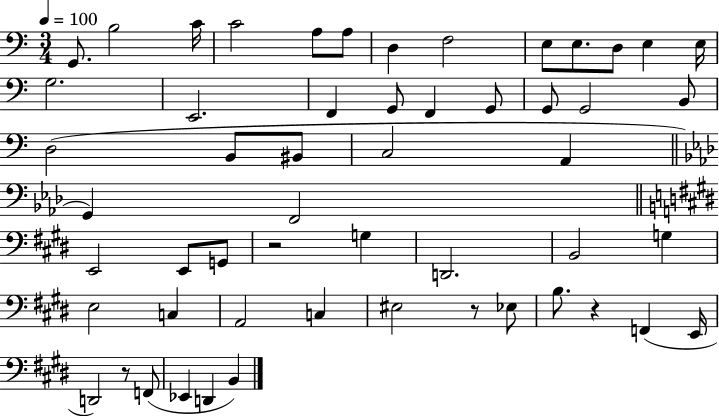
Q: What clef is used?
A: bass